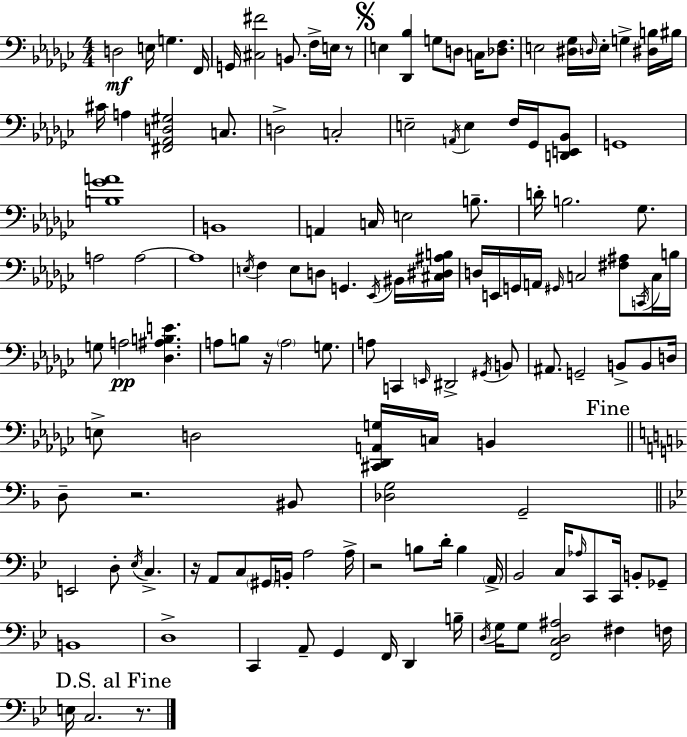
{
  \clef bass
  \numericTimeSignature
  \time 4/4
  \key ees \minor
  d2\mf e16 g4. f,16 | g,16 <cis fis'>2 b,8. f16-> e16 r8 | \mark \markup { \musicglyph "scripts.segno" } e4 <des, bes>4 g8 d8 c16 <des f>8. | e2 <dis ges>16 \grace { d16 } e16-. g4-> <dis b>16 bis16 | \break cis'16 a4 <fis, aes, d gis>2 c8. | d2-> c2-. | e2-- \acciaccatura { a,16 } e4 f16 ges,16 <d, e, bes,>8 | g,1 | \break <b ges' a'>1 | b,1 | a,4 c16 e2 b8.-- | d'16-. b2. ges8. | \break a2 a2~ | a1 | \acciaccatura { e16 } f4 e8 d8 g,4. \acciaccatura { ees,16 } bis,16 <cis dis ais b>16 | d16 e,16 g,16 a,16 \grace { gis,16 } c2 <fis ais>8 \acciaccatura { c,16 } c16 b16 | \break g8 a2\pp <des ais b e'>4. | a8 b8 r16 \parenthesize a2 g8. | a8 c,4 \grace { e,16 } dis,2-> \acciaccatura { gis,16 } b,8 | ais,8. g,2-- b,8-> b,8 d16 | \break e8-> d2 <cis, des, a, g>16 c16 b,4 | \once \override Score.RehearsalMark.break-visibility = #begin-of-line-invisible \once \override Score.RehearsalMark.self-alignment-X = #RIGHT \mark "Fine" \bar "||" \break \key d \minor d8-- r2. bis,8 | <des g>2 g,2-- | \bar "||" \break \key g \minor e,2 d8-. \acciaccatura { ees16 } c4.-> | r16 a,8 c8 \parenthesize gis,16 b,16-. a2 a16-> | r2 b8 d'16-. b4 \parenthesize a,16-> | bes,2 c16 \grace { aes16 } c,8 c,16 b,8-. ges,8-- | \break b,1 | d1-> | c,4 a,8-- g,4 f,16 d,4 b16-- | \acciaccatura { d16 } g16 g8 <f, c d ais>2 fis4 f16 | \break e16 c2. r8. | \once \override Score.RehearsalMark.break-visibility = #begin-of-line-invisible \once \override Score.RehearsalMark.self-alignment-X = #RIGHT \mark "D.S. al Fine" \bar "|."
}